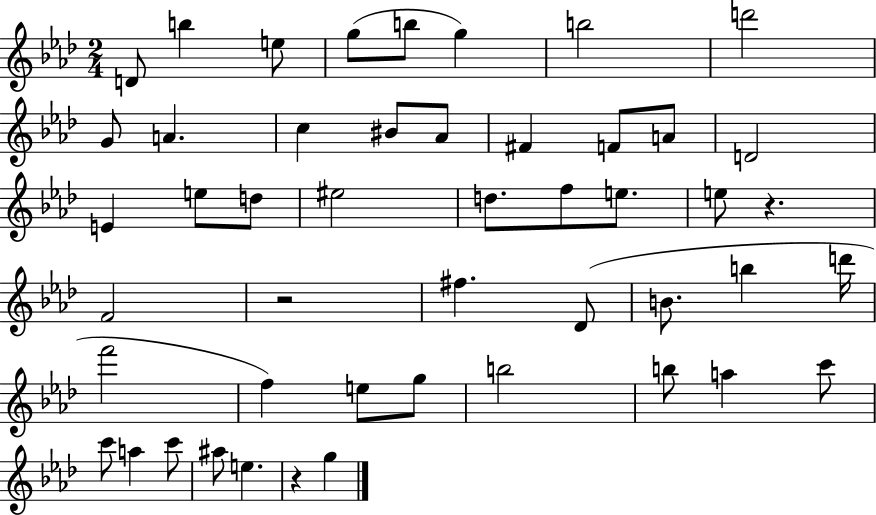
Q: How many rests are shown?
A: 3